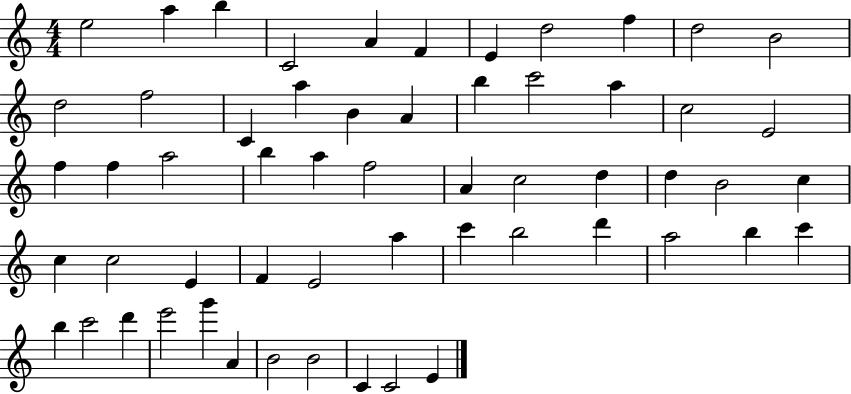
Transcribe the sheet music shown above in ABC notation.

X:1
T:
M:4/4
L:1/8
K:C
e4 a2 b2 | C4 A2 F2 | E2 d4 f2 | d4 B4 |
d4 f4 | C2 a2 B2 A2 | b2 c'4 a2 | c4 E4 |
f2 f2 a4 | b2 a2 f4 | A2 c4 d2 | d2 B4 c2 |
c2 c4 E2 | F2 E4 a2 | c'2 b4 d'2 | a4 b2 c'2 |
b2 c'4 d'2 | e'4 g'2 A2 | B4 B4 | C2 C4 E2 |]